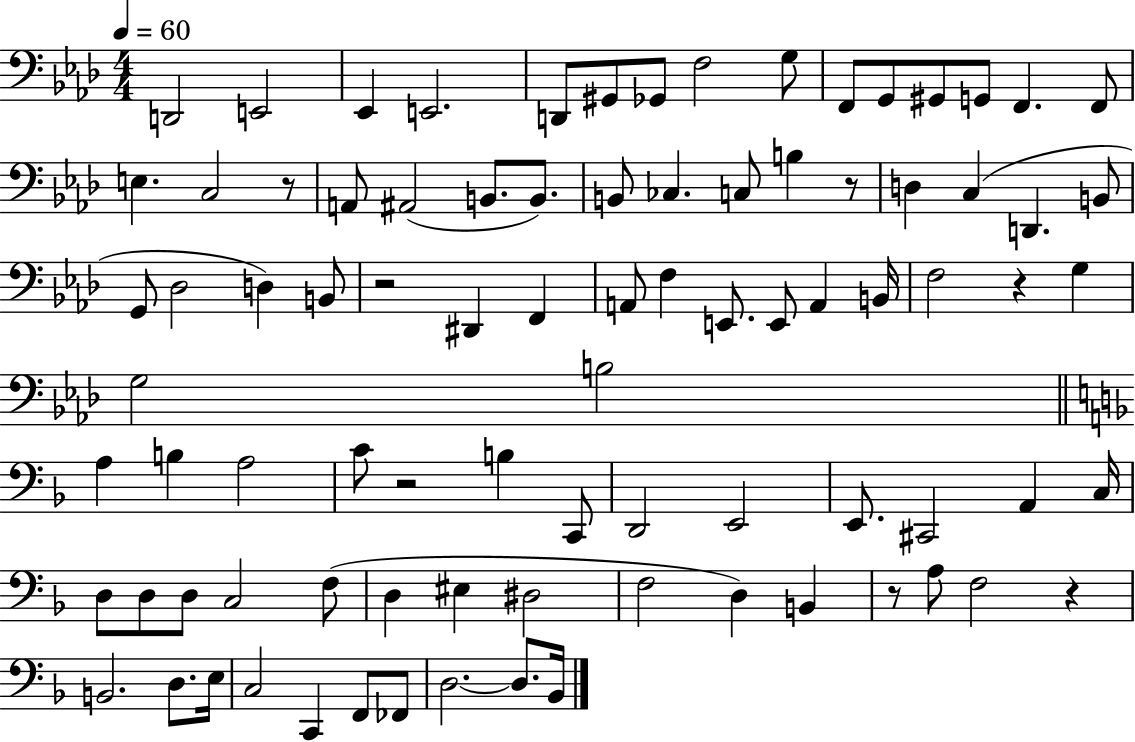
X:1
T:
M:4/4
L:1/8
Q:1/4=60
K:Ab clef=bass
=D,,4 =E,,4 | E,,2 =E,,6 | =D,, ^G,, _G,, F,4 =G, | F,, G,, ^G,, =G,, F,,3 F,, |
=E,3 C,4 z | =A,, (^A,,4 =B,,3/2 =B,,3/2) | =B,, _C,3 =C, =B,2 z | =D,2 (C,2 =D,,3 =B,, |
G,, D,4 =D,2) =B,, | z4 ^D,,2 F,,2 | =A,, F,2 =E,,3/2 =E,, =A,,2 =B,,/2 | F,4 z2 G,2 |
G,4 =B,4 ||
K:F clef=bass
A,2 =B,2 A,4 | C z4 =B,2 C,, | D,,4 E,,4 | E,,3/2 ^C,,4 A,,2 =C,/2 |
D, D, D, C,4 (F, | D,2 ^E,2 ^D,4 | F,4 D,2) =B,,2 | z A, F,4 z2 |
=B,,6 D,3/2 E,/2 | C,4 C,,2 F,, _F,, | D,6- D,3/2 B,,/2 |]